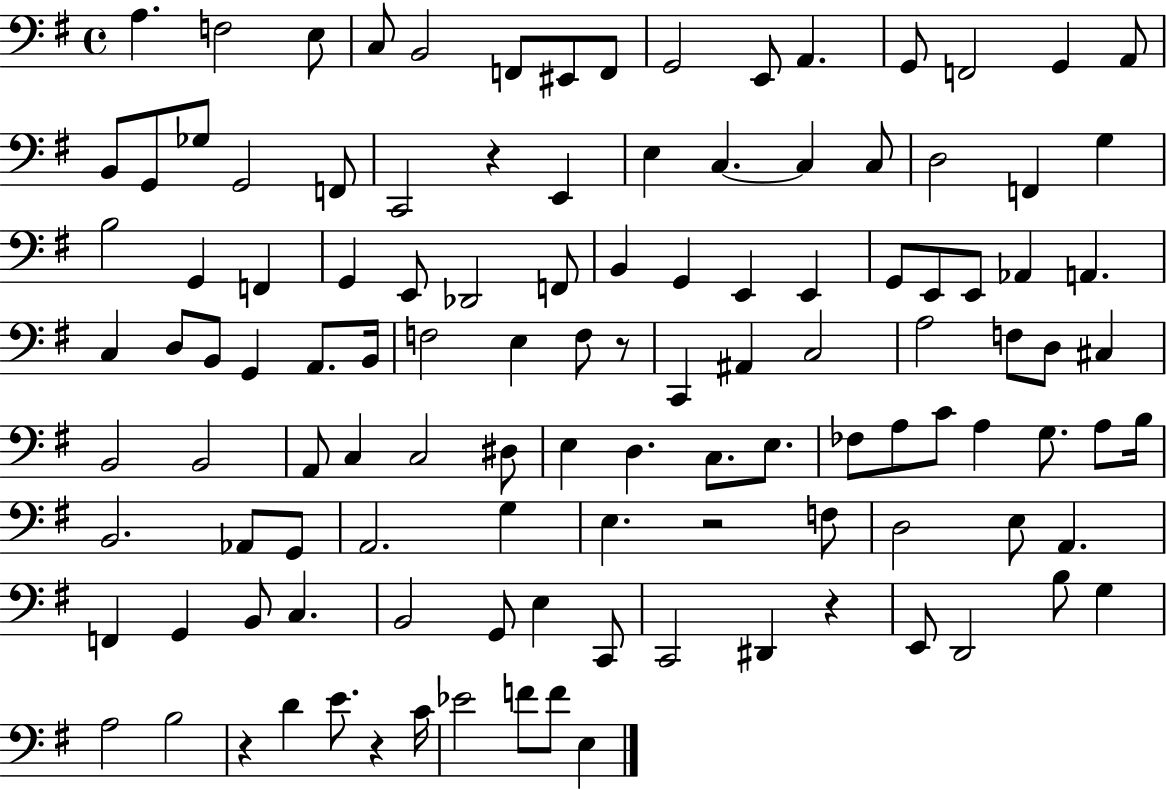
A3/q. F3/h E3/e C3/e B2/h F2/e E#2/e F2/e G2/h E2/e A2/q. G2/e F2/h G2/q A2/e B2/e G2/e Gb3/e G2/h F2/e C2/h R/q E2/q E3/q C3/q. C3/q C3/e D3/h F2/q G3/q B3/h G2/q F2/q G2/q E2/e Db2/h F2/e B2/q G2/q E2/q E2/q G2/e E2/e E2/e Ab2/q A2/q. C3/q D3/e B2/e G2/q A2/e. B2/s F3/h E3/q F3/e R/e C2/q A#2/q C3/h A3/h F3/e D3/e C#3/q B2/h B2/h A2/e C3/q C3/h D#3/e E3/q D3/q. C3/e. E3/e. Fb3/e A3/e C4/e A3/q G3/e. A3/e B3/s B2/h. Ab2/e G2/e A2/h. G3/q E3/q. R/h F3/e D3/h E3/e A2/q. F2/q G2/q B2/e C3/q. B2/h G2/e E3/q C2/e C2/h D#2/q R/q E2/e D2/h B3/e G3/q A3/h B3/h R/q D4/q E4/e. R/q C4/s Eb4/h F4/e F4/e E3/q